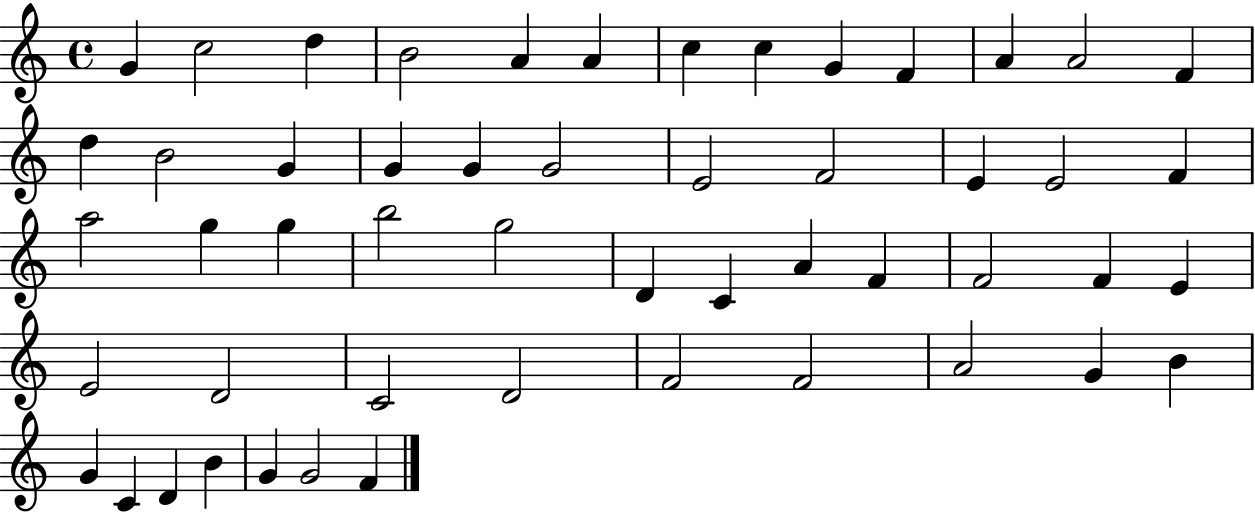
X:1
T:
M:C
L:1/8
K:C
G2 c4 d2 | B4 A2 A2 | c2 c2 G2 F2 | A2 A4 F2 |
d2 B4 G2 | G2 G2 G4 | E4 F4 | E2 E4 F2 |
a4 g2 g2 | b4 g4 | D2 C2 A2 F2 | F4 F2 E2 |
E4 D4 | C4 D4 | F4 F4 | A4 G2 B2 |
G2 C2 D2 B2 | G2 G4 F2 |]